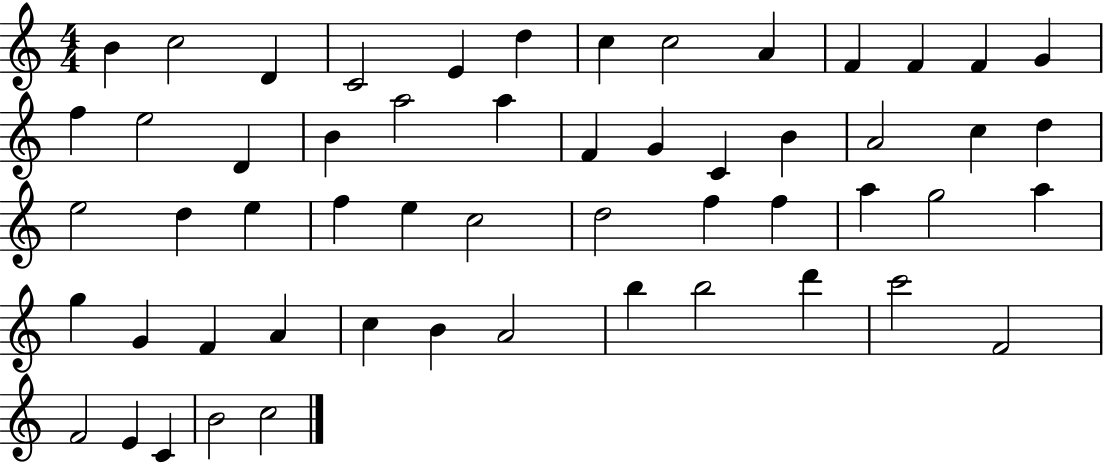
{
  \clef treble
  \numericTimeSignature
  \time 4/4
  \key c \major
  b'4 c''2 d'4 | c'2 e'4 d''4 | c''4 c''2 a'4 | f'4 f'4 f'4 g'4 | \break f''4 e''2 d'4 | b'4 a''2 a''4 | f'4 g'4 c'4 b'4 | a'2 c''4 d''4 | \break e''2 d''4 e''4 | f''4 e''4 c''2 | d''2 f''4 f''4 | a''4 g''2 a''4 | \break g''4 g'4 f'4 a'4 | c''4 b'4 a'2 | b''4 b''2 d'''4 | c'''2 f'2 | \break f'2 e'4 c'4 | b'2 c''2 | \bar "|."
}